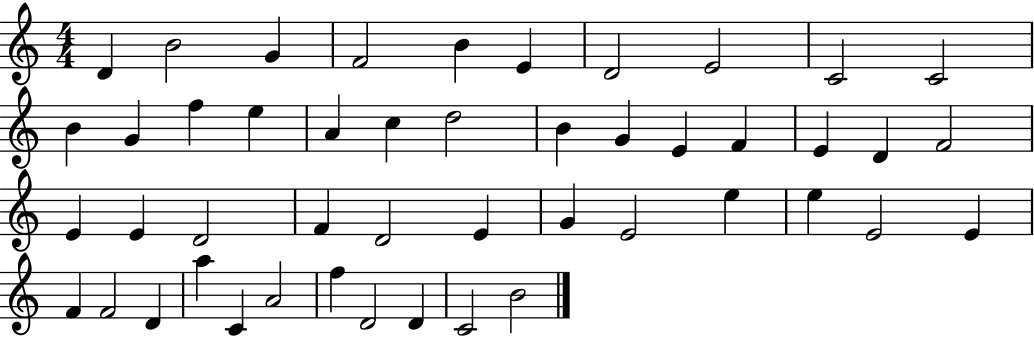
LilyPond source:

{
  \clef treble
  \numericTimeSignature
  \time 4/4
  \key c \major
  d'4 b'2 g'4 | f'2 b'4 e'4 | d'2 e'2 | c'2 c'2 | \break b'4 g'4 f''4 e''4 | a'4 c''4 d''2 | b'4 g'4 e'4 f'4 | e'4 d'4 f'2 | \break e'4 e'4 d'2 | f'4 d'2 e'4 | g'4 e'2 e''4 | e''4 e'2 e'4 | \break f'4 f'2 d'4 | a''4 c'4 a'2 | f''4 d'2 d'4 | c'2 b'2 | \break \bar "|."
}